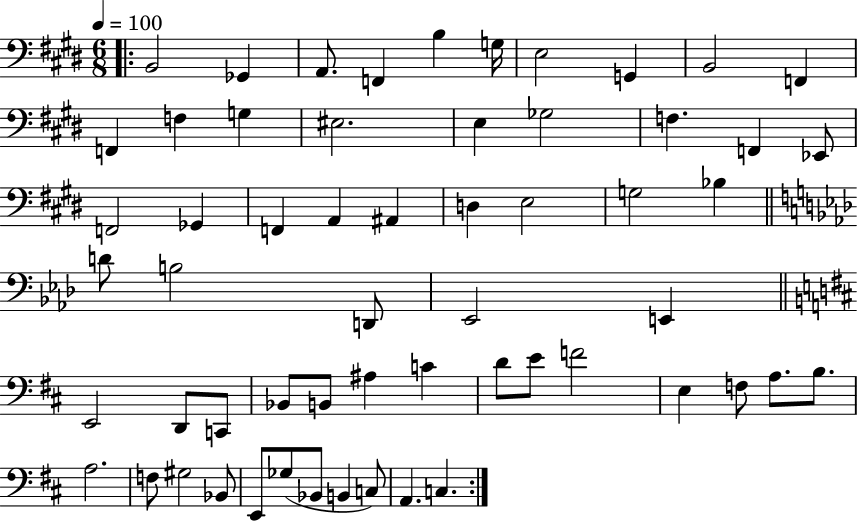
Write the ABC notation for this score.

X:1
T:
M:6/8
L:1/8
Q:1/4=100
K:E clef=bass
|: B,,4 _G,,2 | A,,3/2 =F,,2 B,2 =G,/2 | E,4 =G,,2 | B,,4 =F,,2 |
=F,,2 =F,2 =G,2 | ^E,6 | E,2 _G,4 | =F,3 =F,,2 _E,, |
=F,,4 _G,,2 | =F,,2 A,,2 ^A,,2 | =D,2 E,4 | =G,4 _B,2 ||
K:Fm clef=bass
=D =B,4 =D,, | E,,4 =E,,2 ||
K:D clef=bass
E,,4 D,, =C,, | _B,, =B,, ^A,2 =C2 | D E =F4 | E,2 =F, A,3/2 B,3/2 |
A,6 | =F, ^G,4 _B,, | E,, (_G, _B,, =B,,2 =C,) | A,,3 =C,3 :|